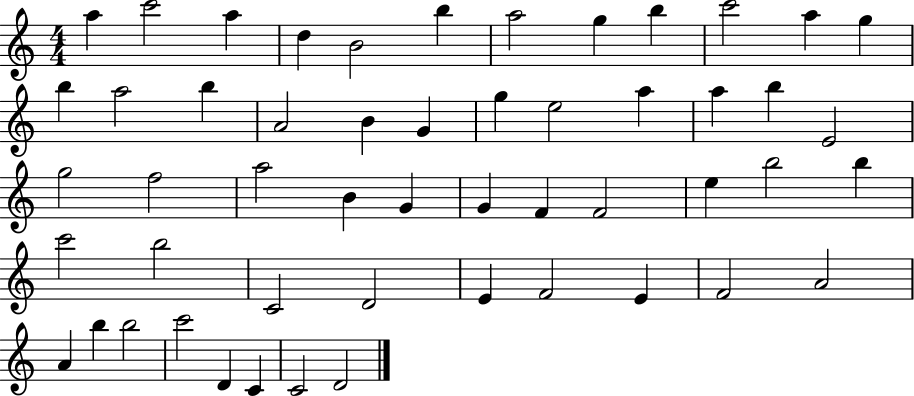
{
  \clef treble
  \numericTimeSignature
  \time 4/4
  \key c \major
  a''4 c'''2 a''4 | d''4 b'2 b''4 | a''2 g''4 b''4 | c'''2 a''4 g''4 | \break b''4 a''2 b''4 | a'2 b'4 g'4 | g''4 e''2 a''4 | a''4 b''4 e'2 | \break g''2 f''2 | a''2 b'4 g'4 | g'4 f'4 f'2 | e''4 b''2 b''4 | \break c'''2 b''2 | c'2 d'2 | e'4 f'2 e'4 | f'2 a'2 | \break a'4 b''4 b''2 | c'''2 d'4 c'4 | c'2 d'2 | \bar "|."
}